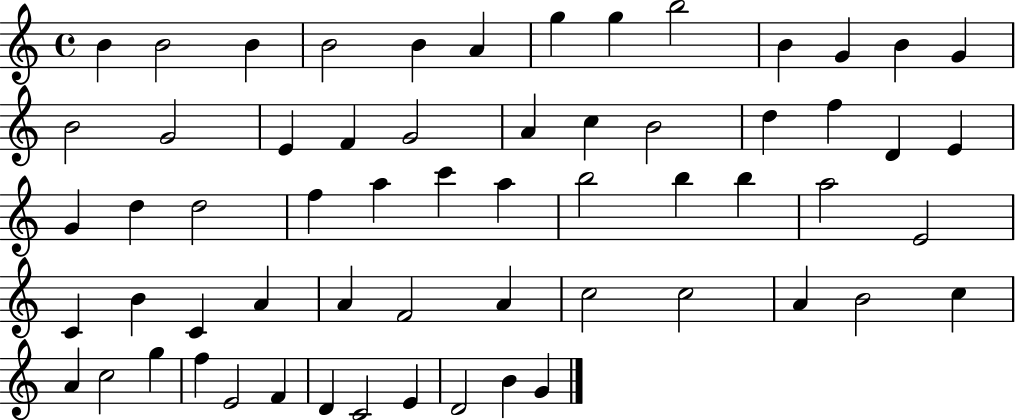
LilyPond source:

{
  \clef treble
  \time 4/4
  \defaultTimeSignature
  \key c \major
  b'4 b'2 b'4 | b'2 b'4 a'4 | g''4 g''4 b''2 | b'4 g'4 b'4 g'4 | \break b'2 g'2 | e'4 f'4 g'2 | a'4 c''4 b'2 | d''4 f''4 d'4 e'4 | \break g'4 d''4 d''2 | f''4 a''4 c'''4 a''4 | b''2 b''4 b''4 | a''2 e'2 | \break c'4 b'4 c'4 a'4 | a'4 f'2 a'4 | c''2 c''2 | a'4 b'2 c''4 | \break a'4 c''2 g''4 | f''4 e'2 f'4 | d'4 c'2 e'4 | d'2 b'4 g'4 | \break \bar "|."
}